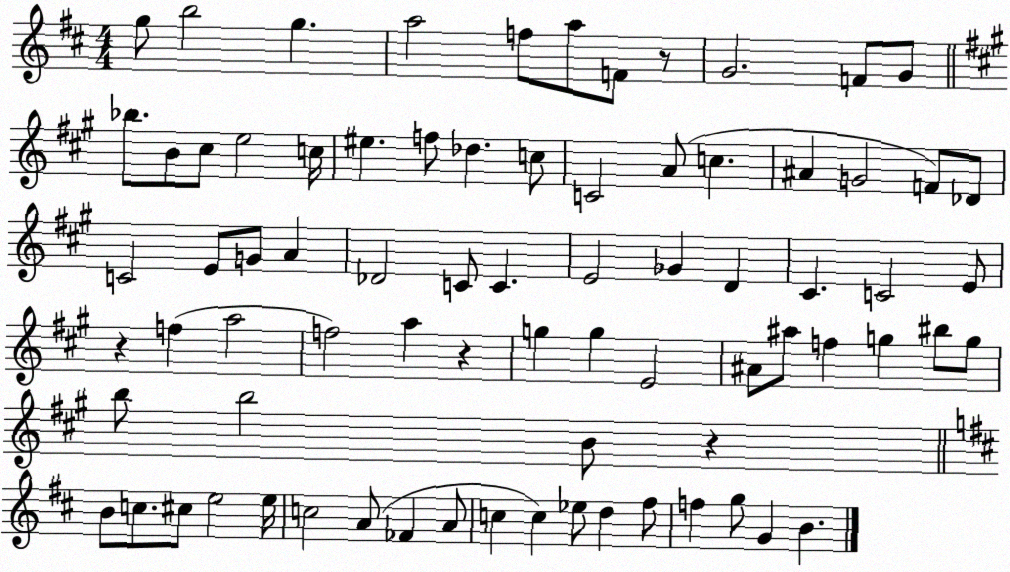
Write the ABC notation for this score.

X:1
T:
M:4/4
L:1/8
K:D
g b4 g3 | a4 =f a =F z | G6 =F G ||
K:A
_b3/2 =B c e4 =c/2 | ^e3 =f _d3 =c | =C4 (A =c3 | ^A2 =G4 =F) _D |
=C4 E =G A2 | _D4 =C =C3 | E4 _G2 D2 | C3 =C4 E |
z2 (=f2 a4 | =f4) a2 z2 | =g2 =g2 E4 | ^A ^a =f2 =g2 ^b =g |
b b4 B z2 ||
K:D
B =c3/2 ^c e4 e/2 | =c4 (A _F2 A | =c2 =c2) _e d2 f | =f2 g G2 B3 |]